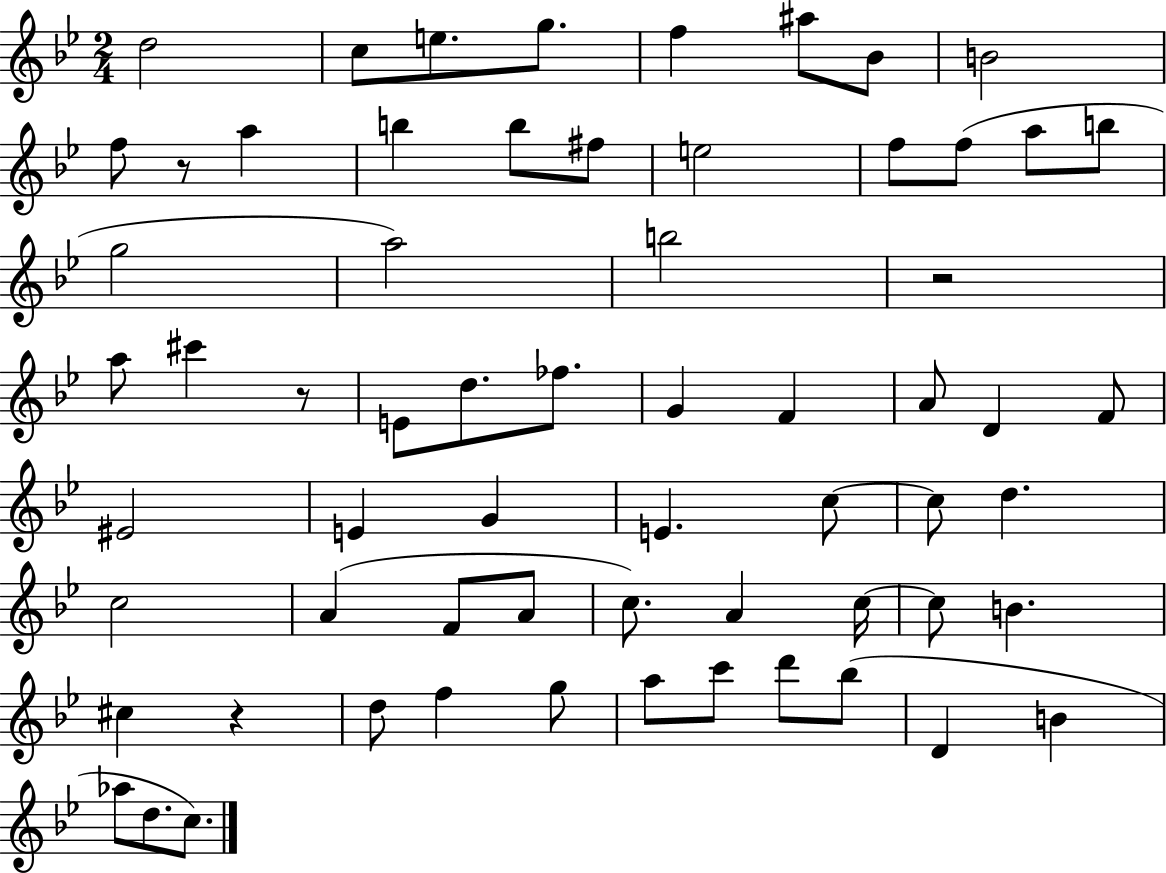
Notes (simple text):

D5/h C5/e E5/e. G5/e. F5/q A#5/e Bb4/e B4/h F5/e R/e A5/q B5/q B5/e F#5/e E5/h F5/e F5/e A5/e B5/e G5/h A5/h B5/h R/h A5/e C#6/q R/e E4/e D5/e. Fb5/e. G4/q F4/q A4/e D4/q F4/e E#4/h E4/q G4/q E4/q. C5/e C5/e D5/q. C5/h A4/q F4/e A4/e C5/e. A4/q C5/s C5/e B4/q. C#5/q R/q D5/e F5/q G5/e A5/e C6/e D6/e Bb5/e D4/q B4/q Ab5/e D5/e. C5/e.